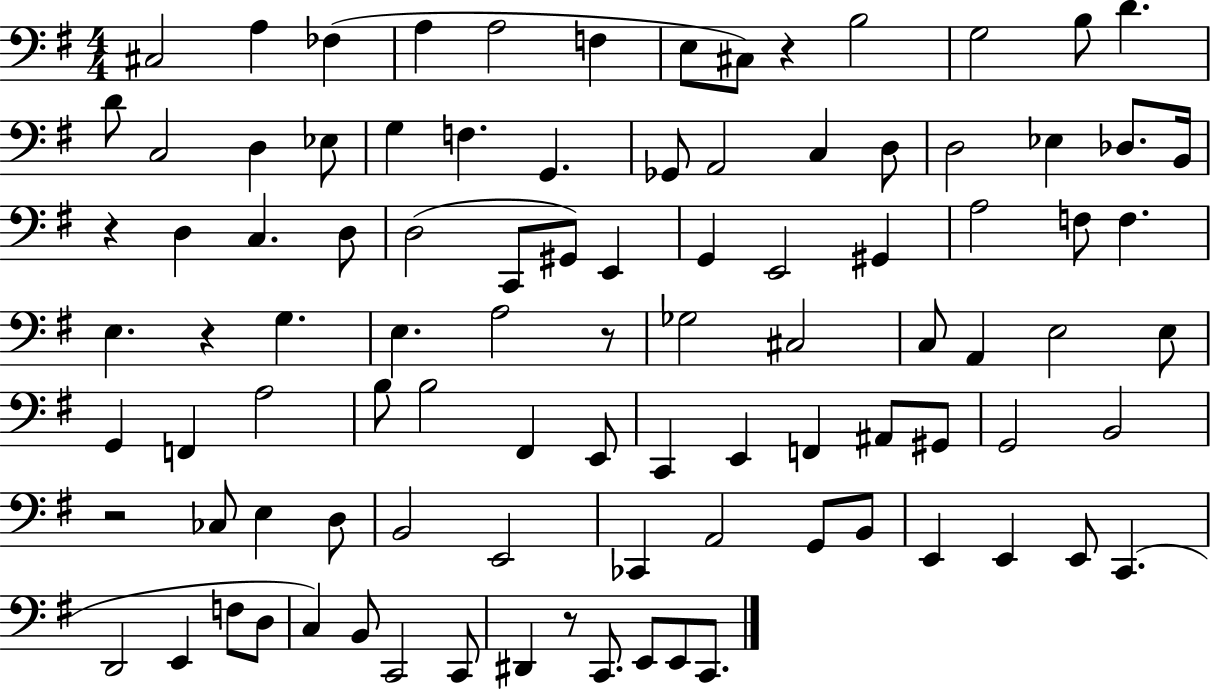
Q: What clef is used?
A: bass